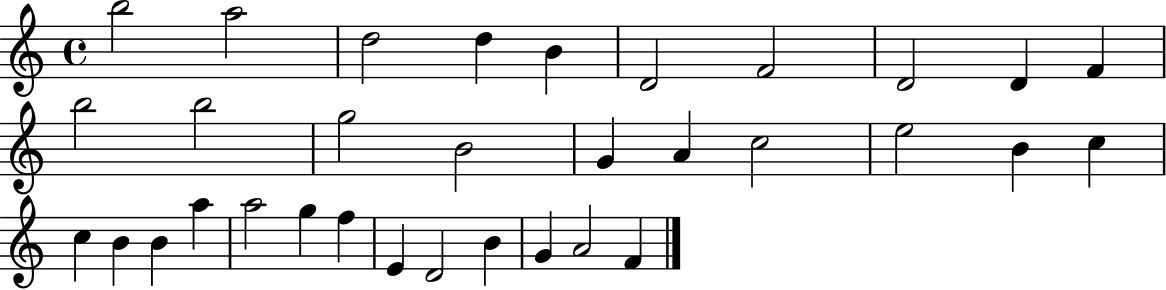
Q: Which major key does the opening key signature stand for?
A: C major